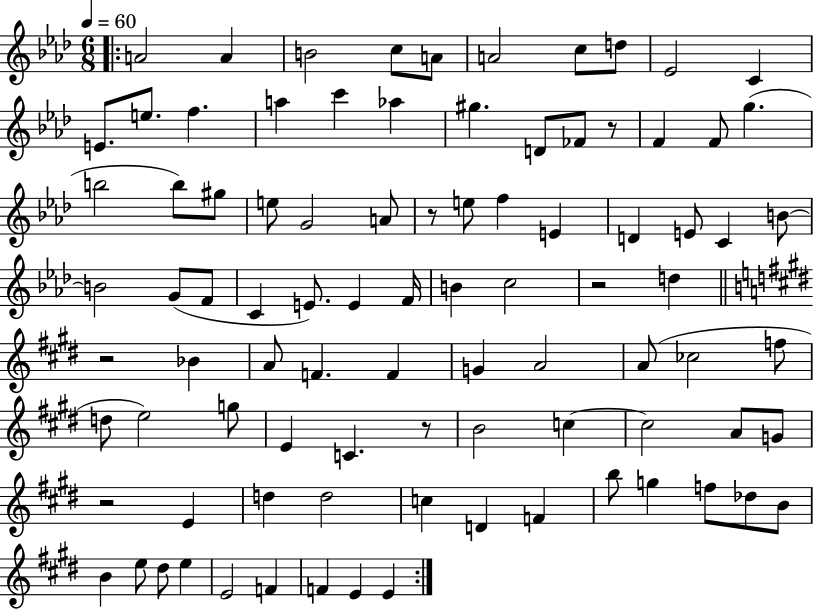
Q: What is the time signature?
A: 6/8